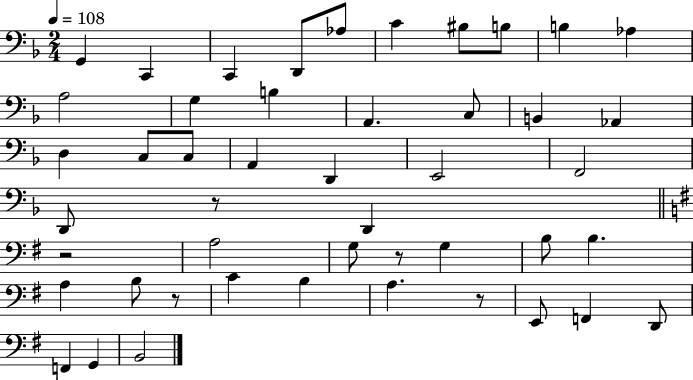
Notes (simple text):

G2/q C2/q C2/q D2/e Ab3/e C4/q B#3/e B3/e B3/q Ab3/q A3/h G3/q B3/q A2/q. C3/e B2/q Ab2/q D3/q C3/e C3/e A2/q D2/q E2/h F2/h D2/e R/e D2/q R/h A3/h G3/e R/e G3/q B3/e B3/q. A3/q B3/e R/e C4/q B3/q A3/q. R/e E2/e F2/q D2/e F2/q G2/q B2/h